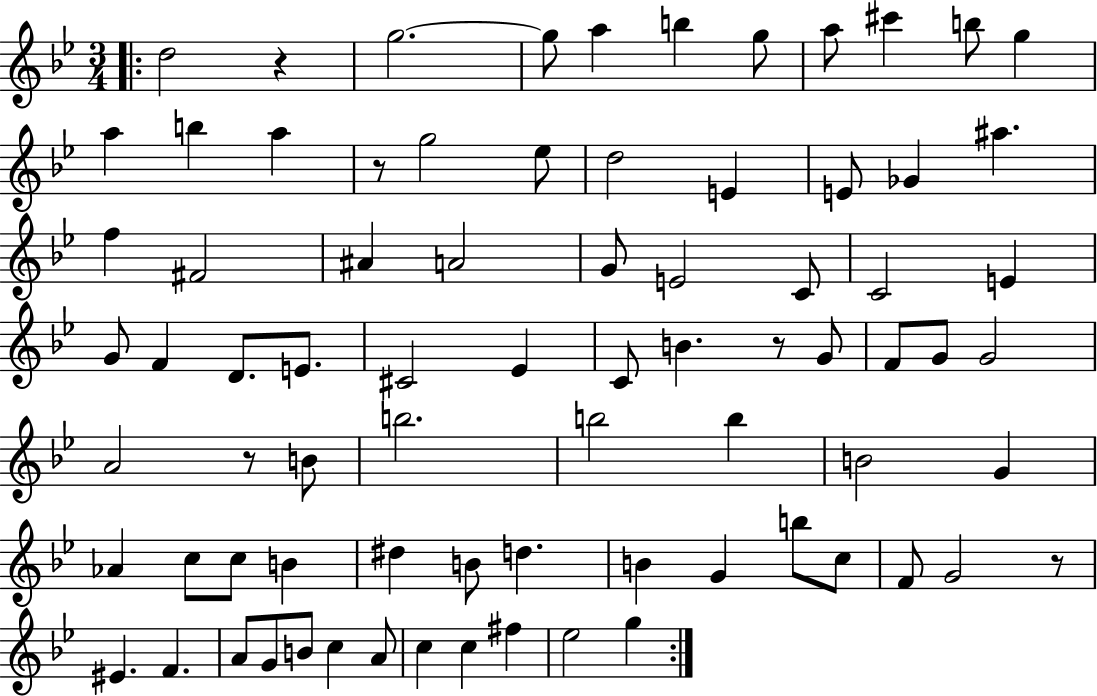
X:1
T:
M:3/4
L:1/8
K:Bb
|: d4 z2 | g6- | g a2 =b2 g | a ^c'2 =b g2 |
a2 =b2 a2 | z g4 e | d4 =E2 | =E _G2 ^a3 |
f2 ^F4 | ^A2 =A4 | G =E4 C | C4 =E2 |
G F2 D3/2 =E3/2 | ^C4 E2 | C =B3 z G | F G G4 |
A4 z =B | =b6 | =b4 =b2 | =B4 G2 |
_A2 c c =B2 | ^d2 =B =d3 | =B2 G2 =b c | F G4 z |
^E3 F3 | A G =B c2 A | c2 c2 ^f2 | e4 g2 :|